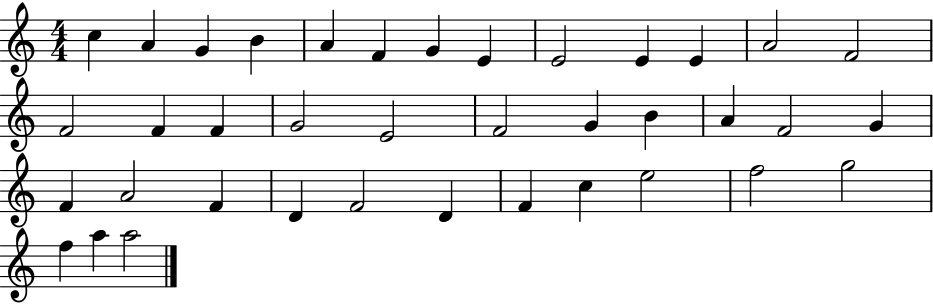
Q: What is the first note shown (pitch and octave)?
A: C5